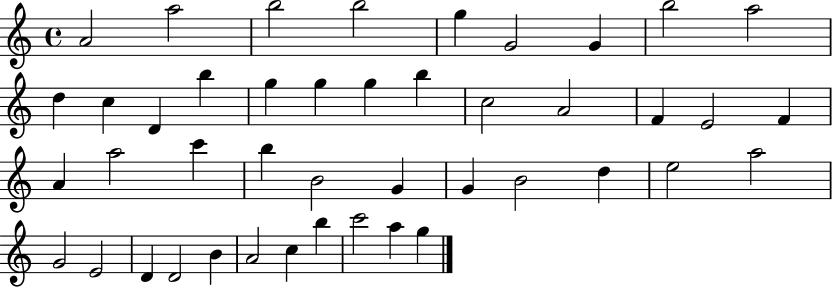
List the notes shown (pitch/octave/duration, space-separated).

A4/h A5/h B5/h B5/h G5/q G4/h G4/q B5/h A5/h D5/q C5/q D4/q B5/q G5/q G5/q G5/q B5/q C5/h A4/h F4/q E4/h F4/q A4/q A5/h C6/q B5/q B4/h G4/q G4/q B4/h D5/q E5/h A5/h G4/h E4/h D4/q D4/h B4/q A4/h C5/q B5/q C6/h A5/q G5/q